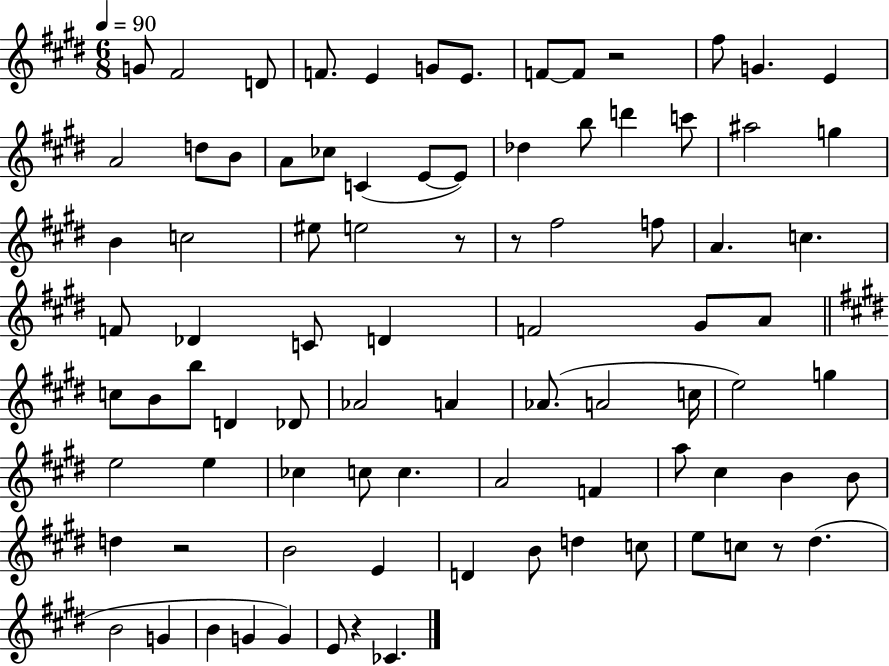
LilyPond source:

{
  \clef treble
  \numericTimeSignature
  \time 6/8
  \key e \major
  \tempo 4 = 90
  g'8 fis'2 d'8 | f'8. e'4 g'8 e'8. | f'8~ f'8 r2 | fis''8 g'4. e'4 | \break a'2 d''8 b'8 | a'8 ces''8 c'4( e'8~ e'8) | des''4 b''8 d'''4 c'''8 | ais''2 g''4 | \break b'4 c''2 | eis''8 e''2 r8 | r8 fis''2 f''8 | a'4. c''4. | \break f'8 des'4 c'8 d'4 | f'2 gis'8 a'8 | \bar "||" \break \key e \major c''8 b'8 b''8 d'4 des'8 | aes'2 a'4 | aes'8.( a'2 c''16 | e''2) g''4 | \break e''2 e''4 | ces''4 c''8 c''4. | a'2 f'4 | a''8 cis''4 b'4 b'8 | \break d''4 r2 | b'2 e'4 | d'4 b'8 d''4 c''8 | e''8 c''8 r8 dis''4.( | \break b'2 g'4 | b'4 g'4 g'4) | e'8 r4 ces'4. | \bar "|."
}